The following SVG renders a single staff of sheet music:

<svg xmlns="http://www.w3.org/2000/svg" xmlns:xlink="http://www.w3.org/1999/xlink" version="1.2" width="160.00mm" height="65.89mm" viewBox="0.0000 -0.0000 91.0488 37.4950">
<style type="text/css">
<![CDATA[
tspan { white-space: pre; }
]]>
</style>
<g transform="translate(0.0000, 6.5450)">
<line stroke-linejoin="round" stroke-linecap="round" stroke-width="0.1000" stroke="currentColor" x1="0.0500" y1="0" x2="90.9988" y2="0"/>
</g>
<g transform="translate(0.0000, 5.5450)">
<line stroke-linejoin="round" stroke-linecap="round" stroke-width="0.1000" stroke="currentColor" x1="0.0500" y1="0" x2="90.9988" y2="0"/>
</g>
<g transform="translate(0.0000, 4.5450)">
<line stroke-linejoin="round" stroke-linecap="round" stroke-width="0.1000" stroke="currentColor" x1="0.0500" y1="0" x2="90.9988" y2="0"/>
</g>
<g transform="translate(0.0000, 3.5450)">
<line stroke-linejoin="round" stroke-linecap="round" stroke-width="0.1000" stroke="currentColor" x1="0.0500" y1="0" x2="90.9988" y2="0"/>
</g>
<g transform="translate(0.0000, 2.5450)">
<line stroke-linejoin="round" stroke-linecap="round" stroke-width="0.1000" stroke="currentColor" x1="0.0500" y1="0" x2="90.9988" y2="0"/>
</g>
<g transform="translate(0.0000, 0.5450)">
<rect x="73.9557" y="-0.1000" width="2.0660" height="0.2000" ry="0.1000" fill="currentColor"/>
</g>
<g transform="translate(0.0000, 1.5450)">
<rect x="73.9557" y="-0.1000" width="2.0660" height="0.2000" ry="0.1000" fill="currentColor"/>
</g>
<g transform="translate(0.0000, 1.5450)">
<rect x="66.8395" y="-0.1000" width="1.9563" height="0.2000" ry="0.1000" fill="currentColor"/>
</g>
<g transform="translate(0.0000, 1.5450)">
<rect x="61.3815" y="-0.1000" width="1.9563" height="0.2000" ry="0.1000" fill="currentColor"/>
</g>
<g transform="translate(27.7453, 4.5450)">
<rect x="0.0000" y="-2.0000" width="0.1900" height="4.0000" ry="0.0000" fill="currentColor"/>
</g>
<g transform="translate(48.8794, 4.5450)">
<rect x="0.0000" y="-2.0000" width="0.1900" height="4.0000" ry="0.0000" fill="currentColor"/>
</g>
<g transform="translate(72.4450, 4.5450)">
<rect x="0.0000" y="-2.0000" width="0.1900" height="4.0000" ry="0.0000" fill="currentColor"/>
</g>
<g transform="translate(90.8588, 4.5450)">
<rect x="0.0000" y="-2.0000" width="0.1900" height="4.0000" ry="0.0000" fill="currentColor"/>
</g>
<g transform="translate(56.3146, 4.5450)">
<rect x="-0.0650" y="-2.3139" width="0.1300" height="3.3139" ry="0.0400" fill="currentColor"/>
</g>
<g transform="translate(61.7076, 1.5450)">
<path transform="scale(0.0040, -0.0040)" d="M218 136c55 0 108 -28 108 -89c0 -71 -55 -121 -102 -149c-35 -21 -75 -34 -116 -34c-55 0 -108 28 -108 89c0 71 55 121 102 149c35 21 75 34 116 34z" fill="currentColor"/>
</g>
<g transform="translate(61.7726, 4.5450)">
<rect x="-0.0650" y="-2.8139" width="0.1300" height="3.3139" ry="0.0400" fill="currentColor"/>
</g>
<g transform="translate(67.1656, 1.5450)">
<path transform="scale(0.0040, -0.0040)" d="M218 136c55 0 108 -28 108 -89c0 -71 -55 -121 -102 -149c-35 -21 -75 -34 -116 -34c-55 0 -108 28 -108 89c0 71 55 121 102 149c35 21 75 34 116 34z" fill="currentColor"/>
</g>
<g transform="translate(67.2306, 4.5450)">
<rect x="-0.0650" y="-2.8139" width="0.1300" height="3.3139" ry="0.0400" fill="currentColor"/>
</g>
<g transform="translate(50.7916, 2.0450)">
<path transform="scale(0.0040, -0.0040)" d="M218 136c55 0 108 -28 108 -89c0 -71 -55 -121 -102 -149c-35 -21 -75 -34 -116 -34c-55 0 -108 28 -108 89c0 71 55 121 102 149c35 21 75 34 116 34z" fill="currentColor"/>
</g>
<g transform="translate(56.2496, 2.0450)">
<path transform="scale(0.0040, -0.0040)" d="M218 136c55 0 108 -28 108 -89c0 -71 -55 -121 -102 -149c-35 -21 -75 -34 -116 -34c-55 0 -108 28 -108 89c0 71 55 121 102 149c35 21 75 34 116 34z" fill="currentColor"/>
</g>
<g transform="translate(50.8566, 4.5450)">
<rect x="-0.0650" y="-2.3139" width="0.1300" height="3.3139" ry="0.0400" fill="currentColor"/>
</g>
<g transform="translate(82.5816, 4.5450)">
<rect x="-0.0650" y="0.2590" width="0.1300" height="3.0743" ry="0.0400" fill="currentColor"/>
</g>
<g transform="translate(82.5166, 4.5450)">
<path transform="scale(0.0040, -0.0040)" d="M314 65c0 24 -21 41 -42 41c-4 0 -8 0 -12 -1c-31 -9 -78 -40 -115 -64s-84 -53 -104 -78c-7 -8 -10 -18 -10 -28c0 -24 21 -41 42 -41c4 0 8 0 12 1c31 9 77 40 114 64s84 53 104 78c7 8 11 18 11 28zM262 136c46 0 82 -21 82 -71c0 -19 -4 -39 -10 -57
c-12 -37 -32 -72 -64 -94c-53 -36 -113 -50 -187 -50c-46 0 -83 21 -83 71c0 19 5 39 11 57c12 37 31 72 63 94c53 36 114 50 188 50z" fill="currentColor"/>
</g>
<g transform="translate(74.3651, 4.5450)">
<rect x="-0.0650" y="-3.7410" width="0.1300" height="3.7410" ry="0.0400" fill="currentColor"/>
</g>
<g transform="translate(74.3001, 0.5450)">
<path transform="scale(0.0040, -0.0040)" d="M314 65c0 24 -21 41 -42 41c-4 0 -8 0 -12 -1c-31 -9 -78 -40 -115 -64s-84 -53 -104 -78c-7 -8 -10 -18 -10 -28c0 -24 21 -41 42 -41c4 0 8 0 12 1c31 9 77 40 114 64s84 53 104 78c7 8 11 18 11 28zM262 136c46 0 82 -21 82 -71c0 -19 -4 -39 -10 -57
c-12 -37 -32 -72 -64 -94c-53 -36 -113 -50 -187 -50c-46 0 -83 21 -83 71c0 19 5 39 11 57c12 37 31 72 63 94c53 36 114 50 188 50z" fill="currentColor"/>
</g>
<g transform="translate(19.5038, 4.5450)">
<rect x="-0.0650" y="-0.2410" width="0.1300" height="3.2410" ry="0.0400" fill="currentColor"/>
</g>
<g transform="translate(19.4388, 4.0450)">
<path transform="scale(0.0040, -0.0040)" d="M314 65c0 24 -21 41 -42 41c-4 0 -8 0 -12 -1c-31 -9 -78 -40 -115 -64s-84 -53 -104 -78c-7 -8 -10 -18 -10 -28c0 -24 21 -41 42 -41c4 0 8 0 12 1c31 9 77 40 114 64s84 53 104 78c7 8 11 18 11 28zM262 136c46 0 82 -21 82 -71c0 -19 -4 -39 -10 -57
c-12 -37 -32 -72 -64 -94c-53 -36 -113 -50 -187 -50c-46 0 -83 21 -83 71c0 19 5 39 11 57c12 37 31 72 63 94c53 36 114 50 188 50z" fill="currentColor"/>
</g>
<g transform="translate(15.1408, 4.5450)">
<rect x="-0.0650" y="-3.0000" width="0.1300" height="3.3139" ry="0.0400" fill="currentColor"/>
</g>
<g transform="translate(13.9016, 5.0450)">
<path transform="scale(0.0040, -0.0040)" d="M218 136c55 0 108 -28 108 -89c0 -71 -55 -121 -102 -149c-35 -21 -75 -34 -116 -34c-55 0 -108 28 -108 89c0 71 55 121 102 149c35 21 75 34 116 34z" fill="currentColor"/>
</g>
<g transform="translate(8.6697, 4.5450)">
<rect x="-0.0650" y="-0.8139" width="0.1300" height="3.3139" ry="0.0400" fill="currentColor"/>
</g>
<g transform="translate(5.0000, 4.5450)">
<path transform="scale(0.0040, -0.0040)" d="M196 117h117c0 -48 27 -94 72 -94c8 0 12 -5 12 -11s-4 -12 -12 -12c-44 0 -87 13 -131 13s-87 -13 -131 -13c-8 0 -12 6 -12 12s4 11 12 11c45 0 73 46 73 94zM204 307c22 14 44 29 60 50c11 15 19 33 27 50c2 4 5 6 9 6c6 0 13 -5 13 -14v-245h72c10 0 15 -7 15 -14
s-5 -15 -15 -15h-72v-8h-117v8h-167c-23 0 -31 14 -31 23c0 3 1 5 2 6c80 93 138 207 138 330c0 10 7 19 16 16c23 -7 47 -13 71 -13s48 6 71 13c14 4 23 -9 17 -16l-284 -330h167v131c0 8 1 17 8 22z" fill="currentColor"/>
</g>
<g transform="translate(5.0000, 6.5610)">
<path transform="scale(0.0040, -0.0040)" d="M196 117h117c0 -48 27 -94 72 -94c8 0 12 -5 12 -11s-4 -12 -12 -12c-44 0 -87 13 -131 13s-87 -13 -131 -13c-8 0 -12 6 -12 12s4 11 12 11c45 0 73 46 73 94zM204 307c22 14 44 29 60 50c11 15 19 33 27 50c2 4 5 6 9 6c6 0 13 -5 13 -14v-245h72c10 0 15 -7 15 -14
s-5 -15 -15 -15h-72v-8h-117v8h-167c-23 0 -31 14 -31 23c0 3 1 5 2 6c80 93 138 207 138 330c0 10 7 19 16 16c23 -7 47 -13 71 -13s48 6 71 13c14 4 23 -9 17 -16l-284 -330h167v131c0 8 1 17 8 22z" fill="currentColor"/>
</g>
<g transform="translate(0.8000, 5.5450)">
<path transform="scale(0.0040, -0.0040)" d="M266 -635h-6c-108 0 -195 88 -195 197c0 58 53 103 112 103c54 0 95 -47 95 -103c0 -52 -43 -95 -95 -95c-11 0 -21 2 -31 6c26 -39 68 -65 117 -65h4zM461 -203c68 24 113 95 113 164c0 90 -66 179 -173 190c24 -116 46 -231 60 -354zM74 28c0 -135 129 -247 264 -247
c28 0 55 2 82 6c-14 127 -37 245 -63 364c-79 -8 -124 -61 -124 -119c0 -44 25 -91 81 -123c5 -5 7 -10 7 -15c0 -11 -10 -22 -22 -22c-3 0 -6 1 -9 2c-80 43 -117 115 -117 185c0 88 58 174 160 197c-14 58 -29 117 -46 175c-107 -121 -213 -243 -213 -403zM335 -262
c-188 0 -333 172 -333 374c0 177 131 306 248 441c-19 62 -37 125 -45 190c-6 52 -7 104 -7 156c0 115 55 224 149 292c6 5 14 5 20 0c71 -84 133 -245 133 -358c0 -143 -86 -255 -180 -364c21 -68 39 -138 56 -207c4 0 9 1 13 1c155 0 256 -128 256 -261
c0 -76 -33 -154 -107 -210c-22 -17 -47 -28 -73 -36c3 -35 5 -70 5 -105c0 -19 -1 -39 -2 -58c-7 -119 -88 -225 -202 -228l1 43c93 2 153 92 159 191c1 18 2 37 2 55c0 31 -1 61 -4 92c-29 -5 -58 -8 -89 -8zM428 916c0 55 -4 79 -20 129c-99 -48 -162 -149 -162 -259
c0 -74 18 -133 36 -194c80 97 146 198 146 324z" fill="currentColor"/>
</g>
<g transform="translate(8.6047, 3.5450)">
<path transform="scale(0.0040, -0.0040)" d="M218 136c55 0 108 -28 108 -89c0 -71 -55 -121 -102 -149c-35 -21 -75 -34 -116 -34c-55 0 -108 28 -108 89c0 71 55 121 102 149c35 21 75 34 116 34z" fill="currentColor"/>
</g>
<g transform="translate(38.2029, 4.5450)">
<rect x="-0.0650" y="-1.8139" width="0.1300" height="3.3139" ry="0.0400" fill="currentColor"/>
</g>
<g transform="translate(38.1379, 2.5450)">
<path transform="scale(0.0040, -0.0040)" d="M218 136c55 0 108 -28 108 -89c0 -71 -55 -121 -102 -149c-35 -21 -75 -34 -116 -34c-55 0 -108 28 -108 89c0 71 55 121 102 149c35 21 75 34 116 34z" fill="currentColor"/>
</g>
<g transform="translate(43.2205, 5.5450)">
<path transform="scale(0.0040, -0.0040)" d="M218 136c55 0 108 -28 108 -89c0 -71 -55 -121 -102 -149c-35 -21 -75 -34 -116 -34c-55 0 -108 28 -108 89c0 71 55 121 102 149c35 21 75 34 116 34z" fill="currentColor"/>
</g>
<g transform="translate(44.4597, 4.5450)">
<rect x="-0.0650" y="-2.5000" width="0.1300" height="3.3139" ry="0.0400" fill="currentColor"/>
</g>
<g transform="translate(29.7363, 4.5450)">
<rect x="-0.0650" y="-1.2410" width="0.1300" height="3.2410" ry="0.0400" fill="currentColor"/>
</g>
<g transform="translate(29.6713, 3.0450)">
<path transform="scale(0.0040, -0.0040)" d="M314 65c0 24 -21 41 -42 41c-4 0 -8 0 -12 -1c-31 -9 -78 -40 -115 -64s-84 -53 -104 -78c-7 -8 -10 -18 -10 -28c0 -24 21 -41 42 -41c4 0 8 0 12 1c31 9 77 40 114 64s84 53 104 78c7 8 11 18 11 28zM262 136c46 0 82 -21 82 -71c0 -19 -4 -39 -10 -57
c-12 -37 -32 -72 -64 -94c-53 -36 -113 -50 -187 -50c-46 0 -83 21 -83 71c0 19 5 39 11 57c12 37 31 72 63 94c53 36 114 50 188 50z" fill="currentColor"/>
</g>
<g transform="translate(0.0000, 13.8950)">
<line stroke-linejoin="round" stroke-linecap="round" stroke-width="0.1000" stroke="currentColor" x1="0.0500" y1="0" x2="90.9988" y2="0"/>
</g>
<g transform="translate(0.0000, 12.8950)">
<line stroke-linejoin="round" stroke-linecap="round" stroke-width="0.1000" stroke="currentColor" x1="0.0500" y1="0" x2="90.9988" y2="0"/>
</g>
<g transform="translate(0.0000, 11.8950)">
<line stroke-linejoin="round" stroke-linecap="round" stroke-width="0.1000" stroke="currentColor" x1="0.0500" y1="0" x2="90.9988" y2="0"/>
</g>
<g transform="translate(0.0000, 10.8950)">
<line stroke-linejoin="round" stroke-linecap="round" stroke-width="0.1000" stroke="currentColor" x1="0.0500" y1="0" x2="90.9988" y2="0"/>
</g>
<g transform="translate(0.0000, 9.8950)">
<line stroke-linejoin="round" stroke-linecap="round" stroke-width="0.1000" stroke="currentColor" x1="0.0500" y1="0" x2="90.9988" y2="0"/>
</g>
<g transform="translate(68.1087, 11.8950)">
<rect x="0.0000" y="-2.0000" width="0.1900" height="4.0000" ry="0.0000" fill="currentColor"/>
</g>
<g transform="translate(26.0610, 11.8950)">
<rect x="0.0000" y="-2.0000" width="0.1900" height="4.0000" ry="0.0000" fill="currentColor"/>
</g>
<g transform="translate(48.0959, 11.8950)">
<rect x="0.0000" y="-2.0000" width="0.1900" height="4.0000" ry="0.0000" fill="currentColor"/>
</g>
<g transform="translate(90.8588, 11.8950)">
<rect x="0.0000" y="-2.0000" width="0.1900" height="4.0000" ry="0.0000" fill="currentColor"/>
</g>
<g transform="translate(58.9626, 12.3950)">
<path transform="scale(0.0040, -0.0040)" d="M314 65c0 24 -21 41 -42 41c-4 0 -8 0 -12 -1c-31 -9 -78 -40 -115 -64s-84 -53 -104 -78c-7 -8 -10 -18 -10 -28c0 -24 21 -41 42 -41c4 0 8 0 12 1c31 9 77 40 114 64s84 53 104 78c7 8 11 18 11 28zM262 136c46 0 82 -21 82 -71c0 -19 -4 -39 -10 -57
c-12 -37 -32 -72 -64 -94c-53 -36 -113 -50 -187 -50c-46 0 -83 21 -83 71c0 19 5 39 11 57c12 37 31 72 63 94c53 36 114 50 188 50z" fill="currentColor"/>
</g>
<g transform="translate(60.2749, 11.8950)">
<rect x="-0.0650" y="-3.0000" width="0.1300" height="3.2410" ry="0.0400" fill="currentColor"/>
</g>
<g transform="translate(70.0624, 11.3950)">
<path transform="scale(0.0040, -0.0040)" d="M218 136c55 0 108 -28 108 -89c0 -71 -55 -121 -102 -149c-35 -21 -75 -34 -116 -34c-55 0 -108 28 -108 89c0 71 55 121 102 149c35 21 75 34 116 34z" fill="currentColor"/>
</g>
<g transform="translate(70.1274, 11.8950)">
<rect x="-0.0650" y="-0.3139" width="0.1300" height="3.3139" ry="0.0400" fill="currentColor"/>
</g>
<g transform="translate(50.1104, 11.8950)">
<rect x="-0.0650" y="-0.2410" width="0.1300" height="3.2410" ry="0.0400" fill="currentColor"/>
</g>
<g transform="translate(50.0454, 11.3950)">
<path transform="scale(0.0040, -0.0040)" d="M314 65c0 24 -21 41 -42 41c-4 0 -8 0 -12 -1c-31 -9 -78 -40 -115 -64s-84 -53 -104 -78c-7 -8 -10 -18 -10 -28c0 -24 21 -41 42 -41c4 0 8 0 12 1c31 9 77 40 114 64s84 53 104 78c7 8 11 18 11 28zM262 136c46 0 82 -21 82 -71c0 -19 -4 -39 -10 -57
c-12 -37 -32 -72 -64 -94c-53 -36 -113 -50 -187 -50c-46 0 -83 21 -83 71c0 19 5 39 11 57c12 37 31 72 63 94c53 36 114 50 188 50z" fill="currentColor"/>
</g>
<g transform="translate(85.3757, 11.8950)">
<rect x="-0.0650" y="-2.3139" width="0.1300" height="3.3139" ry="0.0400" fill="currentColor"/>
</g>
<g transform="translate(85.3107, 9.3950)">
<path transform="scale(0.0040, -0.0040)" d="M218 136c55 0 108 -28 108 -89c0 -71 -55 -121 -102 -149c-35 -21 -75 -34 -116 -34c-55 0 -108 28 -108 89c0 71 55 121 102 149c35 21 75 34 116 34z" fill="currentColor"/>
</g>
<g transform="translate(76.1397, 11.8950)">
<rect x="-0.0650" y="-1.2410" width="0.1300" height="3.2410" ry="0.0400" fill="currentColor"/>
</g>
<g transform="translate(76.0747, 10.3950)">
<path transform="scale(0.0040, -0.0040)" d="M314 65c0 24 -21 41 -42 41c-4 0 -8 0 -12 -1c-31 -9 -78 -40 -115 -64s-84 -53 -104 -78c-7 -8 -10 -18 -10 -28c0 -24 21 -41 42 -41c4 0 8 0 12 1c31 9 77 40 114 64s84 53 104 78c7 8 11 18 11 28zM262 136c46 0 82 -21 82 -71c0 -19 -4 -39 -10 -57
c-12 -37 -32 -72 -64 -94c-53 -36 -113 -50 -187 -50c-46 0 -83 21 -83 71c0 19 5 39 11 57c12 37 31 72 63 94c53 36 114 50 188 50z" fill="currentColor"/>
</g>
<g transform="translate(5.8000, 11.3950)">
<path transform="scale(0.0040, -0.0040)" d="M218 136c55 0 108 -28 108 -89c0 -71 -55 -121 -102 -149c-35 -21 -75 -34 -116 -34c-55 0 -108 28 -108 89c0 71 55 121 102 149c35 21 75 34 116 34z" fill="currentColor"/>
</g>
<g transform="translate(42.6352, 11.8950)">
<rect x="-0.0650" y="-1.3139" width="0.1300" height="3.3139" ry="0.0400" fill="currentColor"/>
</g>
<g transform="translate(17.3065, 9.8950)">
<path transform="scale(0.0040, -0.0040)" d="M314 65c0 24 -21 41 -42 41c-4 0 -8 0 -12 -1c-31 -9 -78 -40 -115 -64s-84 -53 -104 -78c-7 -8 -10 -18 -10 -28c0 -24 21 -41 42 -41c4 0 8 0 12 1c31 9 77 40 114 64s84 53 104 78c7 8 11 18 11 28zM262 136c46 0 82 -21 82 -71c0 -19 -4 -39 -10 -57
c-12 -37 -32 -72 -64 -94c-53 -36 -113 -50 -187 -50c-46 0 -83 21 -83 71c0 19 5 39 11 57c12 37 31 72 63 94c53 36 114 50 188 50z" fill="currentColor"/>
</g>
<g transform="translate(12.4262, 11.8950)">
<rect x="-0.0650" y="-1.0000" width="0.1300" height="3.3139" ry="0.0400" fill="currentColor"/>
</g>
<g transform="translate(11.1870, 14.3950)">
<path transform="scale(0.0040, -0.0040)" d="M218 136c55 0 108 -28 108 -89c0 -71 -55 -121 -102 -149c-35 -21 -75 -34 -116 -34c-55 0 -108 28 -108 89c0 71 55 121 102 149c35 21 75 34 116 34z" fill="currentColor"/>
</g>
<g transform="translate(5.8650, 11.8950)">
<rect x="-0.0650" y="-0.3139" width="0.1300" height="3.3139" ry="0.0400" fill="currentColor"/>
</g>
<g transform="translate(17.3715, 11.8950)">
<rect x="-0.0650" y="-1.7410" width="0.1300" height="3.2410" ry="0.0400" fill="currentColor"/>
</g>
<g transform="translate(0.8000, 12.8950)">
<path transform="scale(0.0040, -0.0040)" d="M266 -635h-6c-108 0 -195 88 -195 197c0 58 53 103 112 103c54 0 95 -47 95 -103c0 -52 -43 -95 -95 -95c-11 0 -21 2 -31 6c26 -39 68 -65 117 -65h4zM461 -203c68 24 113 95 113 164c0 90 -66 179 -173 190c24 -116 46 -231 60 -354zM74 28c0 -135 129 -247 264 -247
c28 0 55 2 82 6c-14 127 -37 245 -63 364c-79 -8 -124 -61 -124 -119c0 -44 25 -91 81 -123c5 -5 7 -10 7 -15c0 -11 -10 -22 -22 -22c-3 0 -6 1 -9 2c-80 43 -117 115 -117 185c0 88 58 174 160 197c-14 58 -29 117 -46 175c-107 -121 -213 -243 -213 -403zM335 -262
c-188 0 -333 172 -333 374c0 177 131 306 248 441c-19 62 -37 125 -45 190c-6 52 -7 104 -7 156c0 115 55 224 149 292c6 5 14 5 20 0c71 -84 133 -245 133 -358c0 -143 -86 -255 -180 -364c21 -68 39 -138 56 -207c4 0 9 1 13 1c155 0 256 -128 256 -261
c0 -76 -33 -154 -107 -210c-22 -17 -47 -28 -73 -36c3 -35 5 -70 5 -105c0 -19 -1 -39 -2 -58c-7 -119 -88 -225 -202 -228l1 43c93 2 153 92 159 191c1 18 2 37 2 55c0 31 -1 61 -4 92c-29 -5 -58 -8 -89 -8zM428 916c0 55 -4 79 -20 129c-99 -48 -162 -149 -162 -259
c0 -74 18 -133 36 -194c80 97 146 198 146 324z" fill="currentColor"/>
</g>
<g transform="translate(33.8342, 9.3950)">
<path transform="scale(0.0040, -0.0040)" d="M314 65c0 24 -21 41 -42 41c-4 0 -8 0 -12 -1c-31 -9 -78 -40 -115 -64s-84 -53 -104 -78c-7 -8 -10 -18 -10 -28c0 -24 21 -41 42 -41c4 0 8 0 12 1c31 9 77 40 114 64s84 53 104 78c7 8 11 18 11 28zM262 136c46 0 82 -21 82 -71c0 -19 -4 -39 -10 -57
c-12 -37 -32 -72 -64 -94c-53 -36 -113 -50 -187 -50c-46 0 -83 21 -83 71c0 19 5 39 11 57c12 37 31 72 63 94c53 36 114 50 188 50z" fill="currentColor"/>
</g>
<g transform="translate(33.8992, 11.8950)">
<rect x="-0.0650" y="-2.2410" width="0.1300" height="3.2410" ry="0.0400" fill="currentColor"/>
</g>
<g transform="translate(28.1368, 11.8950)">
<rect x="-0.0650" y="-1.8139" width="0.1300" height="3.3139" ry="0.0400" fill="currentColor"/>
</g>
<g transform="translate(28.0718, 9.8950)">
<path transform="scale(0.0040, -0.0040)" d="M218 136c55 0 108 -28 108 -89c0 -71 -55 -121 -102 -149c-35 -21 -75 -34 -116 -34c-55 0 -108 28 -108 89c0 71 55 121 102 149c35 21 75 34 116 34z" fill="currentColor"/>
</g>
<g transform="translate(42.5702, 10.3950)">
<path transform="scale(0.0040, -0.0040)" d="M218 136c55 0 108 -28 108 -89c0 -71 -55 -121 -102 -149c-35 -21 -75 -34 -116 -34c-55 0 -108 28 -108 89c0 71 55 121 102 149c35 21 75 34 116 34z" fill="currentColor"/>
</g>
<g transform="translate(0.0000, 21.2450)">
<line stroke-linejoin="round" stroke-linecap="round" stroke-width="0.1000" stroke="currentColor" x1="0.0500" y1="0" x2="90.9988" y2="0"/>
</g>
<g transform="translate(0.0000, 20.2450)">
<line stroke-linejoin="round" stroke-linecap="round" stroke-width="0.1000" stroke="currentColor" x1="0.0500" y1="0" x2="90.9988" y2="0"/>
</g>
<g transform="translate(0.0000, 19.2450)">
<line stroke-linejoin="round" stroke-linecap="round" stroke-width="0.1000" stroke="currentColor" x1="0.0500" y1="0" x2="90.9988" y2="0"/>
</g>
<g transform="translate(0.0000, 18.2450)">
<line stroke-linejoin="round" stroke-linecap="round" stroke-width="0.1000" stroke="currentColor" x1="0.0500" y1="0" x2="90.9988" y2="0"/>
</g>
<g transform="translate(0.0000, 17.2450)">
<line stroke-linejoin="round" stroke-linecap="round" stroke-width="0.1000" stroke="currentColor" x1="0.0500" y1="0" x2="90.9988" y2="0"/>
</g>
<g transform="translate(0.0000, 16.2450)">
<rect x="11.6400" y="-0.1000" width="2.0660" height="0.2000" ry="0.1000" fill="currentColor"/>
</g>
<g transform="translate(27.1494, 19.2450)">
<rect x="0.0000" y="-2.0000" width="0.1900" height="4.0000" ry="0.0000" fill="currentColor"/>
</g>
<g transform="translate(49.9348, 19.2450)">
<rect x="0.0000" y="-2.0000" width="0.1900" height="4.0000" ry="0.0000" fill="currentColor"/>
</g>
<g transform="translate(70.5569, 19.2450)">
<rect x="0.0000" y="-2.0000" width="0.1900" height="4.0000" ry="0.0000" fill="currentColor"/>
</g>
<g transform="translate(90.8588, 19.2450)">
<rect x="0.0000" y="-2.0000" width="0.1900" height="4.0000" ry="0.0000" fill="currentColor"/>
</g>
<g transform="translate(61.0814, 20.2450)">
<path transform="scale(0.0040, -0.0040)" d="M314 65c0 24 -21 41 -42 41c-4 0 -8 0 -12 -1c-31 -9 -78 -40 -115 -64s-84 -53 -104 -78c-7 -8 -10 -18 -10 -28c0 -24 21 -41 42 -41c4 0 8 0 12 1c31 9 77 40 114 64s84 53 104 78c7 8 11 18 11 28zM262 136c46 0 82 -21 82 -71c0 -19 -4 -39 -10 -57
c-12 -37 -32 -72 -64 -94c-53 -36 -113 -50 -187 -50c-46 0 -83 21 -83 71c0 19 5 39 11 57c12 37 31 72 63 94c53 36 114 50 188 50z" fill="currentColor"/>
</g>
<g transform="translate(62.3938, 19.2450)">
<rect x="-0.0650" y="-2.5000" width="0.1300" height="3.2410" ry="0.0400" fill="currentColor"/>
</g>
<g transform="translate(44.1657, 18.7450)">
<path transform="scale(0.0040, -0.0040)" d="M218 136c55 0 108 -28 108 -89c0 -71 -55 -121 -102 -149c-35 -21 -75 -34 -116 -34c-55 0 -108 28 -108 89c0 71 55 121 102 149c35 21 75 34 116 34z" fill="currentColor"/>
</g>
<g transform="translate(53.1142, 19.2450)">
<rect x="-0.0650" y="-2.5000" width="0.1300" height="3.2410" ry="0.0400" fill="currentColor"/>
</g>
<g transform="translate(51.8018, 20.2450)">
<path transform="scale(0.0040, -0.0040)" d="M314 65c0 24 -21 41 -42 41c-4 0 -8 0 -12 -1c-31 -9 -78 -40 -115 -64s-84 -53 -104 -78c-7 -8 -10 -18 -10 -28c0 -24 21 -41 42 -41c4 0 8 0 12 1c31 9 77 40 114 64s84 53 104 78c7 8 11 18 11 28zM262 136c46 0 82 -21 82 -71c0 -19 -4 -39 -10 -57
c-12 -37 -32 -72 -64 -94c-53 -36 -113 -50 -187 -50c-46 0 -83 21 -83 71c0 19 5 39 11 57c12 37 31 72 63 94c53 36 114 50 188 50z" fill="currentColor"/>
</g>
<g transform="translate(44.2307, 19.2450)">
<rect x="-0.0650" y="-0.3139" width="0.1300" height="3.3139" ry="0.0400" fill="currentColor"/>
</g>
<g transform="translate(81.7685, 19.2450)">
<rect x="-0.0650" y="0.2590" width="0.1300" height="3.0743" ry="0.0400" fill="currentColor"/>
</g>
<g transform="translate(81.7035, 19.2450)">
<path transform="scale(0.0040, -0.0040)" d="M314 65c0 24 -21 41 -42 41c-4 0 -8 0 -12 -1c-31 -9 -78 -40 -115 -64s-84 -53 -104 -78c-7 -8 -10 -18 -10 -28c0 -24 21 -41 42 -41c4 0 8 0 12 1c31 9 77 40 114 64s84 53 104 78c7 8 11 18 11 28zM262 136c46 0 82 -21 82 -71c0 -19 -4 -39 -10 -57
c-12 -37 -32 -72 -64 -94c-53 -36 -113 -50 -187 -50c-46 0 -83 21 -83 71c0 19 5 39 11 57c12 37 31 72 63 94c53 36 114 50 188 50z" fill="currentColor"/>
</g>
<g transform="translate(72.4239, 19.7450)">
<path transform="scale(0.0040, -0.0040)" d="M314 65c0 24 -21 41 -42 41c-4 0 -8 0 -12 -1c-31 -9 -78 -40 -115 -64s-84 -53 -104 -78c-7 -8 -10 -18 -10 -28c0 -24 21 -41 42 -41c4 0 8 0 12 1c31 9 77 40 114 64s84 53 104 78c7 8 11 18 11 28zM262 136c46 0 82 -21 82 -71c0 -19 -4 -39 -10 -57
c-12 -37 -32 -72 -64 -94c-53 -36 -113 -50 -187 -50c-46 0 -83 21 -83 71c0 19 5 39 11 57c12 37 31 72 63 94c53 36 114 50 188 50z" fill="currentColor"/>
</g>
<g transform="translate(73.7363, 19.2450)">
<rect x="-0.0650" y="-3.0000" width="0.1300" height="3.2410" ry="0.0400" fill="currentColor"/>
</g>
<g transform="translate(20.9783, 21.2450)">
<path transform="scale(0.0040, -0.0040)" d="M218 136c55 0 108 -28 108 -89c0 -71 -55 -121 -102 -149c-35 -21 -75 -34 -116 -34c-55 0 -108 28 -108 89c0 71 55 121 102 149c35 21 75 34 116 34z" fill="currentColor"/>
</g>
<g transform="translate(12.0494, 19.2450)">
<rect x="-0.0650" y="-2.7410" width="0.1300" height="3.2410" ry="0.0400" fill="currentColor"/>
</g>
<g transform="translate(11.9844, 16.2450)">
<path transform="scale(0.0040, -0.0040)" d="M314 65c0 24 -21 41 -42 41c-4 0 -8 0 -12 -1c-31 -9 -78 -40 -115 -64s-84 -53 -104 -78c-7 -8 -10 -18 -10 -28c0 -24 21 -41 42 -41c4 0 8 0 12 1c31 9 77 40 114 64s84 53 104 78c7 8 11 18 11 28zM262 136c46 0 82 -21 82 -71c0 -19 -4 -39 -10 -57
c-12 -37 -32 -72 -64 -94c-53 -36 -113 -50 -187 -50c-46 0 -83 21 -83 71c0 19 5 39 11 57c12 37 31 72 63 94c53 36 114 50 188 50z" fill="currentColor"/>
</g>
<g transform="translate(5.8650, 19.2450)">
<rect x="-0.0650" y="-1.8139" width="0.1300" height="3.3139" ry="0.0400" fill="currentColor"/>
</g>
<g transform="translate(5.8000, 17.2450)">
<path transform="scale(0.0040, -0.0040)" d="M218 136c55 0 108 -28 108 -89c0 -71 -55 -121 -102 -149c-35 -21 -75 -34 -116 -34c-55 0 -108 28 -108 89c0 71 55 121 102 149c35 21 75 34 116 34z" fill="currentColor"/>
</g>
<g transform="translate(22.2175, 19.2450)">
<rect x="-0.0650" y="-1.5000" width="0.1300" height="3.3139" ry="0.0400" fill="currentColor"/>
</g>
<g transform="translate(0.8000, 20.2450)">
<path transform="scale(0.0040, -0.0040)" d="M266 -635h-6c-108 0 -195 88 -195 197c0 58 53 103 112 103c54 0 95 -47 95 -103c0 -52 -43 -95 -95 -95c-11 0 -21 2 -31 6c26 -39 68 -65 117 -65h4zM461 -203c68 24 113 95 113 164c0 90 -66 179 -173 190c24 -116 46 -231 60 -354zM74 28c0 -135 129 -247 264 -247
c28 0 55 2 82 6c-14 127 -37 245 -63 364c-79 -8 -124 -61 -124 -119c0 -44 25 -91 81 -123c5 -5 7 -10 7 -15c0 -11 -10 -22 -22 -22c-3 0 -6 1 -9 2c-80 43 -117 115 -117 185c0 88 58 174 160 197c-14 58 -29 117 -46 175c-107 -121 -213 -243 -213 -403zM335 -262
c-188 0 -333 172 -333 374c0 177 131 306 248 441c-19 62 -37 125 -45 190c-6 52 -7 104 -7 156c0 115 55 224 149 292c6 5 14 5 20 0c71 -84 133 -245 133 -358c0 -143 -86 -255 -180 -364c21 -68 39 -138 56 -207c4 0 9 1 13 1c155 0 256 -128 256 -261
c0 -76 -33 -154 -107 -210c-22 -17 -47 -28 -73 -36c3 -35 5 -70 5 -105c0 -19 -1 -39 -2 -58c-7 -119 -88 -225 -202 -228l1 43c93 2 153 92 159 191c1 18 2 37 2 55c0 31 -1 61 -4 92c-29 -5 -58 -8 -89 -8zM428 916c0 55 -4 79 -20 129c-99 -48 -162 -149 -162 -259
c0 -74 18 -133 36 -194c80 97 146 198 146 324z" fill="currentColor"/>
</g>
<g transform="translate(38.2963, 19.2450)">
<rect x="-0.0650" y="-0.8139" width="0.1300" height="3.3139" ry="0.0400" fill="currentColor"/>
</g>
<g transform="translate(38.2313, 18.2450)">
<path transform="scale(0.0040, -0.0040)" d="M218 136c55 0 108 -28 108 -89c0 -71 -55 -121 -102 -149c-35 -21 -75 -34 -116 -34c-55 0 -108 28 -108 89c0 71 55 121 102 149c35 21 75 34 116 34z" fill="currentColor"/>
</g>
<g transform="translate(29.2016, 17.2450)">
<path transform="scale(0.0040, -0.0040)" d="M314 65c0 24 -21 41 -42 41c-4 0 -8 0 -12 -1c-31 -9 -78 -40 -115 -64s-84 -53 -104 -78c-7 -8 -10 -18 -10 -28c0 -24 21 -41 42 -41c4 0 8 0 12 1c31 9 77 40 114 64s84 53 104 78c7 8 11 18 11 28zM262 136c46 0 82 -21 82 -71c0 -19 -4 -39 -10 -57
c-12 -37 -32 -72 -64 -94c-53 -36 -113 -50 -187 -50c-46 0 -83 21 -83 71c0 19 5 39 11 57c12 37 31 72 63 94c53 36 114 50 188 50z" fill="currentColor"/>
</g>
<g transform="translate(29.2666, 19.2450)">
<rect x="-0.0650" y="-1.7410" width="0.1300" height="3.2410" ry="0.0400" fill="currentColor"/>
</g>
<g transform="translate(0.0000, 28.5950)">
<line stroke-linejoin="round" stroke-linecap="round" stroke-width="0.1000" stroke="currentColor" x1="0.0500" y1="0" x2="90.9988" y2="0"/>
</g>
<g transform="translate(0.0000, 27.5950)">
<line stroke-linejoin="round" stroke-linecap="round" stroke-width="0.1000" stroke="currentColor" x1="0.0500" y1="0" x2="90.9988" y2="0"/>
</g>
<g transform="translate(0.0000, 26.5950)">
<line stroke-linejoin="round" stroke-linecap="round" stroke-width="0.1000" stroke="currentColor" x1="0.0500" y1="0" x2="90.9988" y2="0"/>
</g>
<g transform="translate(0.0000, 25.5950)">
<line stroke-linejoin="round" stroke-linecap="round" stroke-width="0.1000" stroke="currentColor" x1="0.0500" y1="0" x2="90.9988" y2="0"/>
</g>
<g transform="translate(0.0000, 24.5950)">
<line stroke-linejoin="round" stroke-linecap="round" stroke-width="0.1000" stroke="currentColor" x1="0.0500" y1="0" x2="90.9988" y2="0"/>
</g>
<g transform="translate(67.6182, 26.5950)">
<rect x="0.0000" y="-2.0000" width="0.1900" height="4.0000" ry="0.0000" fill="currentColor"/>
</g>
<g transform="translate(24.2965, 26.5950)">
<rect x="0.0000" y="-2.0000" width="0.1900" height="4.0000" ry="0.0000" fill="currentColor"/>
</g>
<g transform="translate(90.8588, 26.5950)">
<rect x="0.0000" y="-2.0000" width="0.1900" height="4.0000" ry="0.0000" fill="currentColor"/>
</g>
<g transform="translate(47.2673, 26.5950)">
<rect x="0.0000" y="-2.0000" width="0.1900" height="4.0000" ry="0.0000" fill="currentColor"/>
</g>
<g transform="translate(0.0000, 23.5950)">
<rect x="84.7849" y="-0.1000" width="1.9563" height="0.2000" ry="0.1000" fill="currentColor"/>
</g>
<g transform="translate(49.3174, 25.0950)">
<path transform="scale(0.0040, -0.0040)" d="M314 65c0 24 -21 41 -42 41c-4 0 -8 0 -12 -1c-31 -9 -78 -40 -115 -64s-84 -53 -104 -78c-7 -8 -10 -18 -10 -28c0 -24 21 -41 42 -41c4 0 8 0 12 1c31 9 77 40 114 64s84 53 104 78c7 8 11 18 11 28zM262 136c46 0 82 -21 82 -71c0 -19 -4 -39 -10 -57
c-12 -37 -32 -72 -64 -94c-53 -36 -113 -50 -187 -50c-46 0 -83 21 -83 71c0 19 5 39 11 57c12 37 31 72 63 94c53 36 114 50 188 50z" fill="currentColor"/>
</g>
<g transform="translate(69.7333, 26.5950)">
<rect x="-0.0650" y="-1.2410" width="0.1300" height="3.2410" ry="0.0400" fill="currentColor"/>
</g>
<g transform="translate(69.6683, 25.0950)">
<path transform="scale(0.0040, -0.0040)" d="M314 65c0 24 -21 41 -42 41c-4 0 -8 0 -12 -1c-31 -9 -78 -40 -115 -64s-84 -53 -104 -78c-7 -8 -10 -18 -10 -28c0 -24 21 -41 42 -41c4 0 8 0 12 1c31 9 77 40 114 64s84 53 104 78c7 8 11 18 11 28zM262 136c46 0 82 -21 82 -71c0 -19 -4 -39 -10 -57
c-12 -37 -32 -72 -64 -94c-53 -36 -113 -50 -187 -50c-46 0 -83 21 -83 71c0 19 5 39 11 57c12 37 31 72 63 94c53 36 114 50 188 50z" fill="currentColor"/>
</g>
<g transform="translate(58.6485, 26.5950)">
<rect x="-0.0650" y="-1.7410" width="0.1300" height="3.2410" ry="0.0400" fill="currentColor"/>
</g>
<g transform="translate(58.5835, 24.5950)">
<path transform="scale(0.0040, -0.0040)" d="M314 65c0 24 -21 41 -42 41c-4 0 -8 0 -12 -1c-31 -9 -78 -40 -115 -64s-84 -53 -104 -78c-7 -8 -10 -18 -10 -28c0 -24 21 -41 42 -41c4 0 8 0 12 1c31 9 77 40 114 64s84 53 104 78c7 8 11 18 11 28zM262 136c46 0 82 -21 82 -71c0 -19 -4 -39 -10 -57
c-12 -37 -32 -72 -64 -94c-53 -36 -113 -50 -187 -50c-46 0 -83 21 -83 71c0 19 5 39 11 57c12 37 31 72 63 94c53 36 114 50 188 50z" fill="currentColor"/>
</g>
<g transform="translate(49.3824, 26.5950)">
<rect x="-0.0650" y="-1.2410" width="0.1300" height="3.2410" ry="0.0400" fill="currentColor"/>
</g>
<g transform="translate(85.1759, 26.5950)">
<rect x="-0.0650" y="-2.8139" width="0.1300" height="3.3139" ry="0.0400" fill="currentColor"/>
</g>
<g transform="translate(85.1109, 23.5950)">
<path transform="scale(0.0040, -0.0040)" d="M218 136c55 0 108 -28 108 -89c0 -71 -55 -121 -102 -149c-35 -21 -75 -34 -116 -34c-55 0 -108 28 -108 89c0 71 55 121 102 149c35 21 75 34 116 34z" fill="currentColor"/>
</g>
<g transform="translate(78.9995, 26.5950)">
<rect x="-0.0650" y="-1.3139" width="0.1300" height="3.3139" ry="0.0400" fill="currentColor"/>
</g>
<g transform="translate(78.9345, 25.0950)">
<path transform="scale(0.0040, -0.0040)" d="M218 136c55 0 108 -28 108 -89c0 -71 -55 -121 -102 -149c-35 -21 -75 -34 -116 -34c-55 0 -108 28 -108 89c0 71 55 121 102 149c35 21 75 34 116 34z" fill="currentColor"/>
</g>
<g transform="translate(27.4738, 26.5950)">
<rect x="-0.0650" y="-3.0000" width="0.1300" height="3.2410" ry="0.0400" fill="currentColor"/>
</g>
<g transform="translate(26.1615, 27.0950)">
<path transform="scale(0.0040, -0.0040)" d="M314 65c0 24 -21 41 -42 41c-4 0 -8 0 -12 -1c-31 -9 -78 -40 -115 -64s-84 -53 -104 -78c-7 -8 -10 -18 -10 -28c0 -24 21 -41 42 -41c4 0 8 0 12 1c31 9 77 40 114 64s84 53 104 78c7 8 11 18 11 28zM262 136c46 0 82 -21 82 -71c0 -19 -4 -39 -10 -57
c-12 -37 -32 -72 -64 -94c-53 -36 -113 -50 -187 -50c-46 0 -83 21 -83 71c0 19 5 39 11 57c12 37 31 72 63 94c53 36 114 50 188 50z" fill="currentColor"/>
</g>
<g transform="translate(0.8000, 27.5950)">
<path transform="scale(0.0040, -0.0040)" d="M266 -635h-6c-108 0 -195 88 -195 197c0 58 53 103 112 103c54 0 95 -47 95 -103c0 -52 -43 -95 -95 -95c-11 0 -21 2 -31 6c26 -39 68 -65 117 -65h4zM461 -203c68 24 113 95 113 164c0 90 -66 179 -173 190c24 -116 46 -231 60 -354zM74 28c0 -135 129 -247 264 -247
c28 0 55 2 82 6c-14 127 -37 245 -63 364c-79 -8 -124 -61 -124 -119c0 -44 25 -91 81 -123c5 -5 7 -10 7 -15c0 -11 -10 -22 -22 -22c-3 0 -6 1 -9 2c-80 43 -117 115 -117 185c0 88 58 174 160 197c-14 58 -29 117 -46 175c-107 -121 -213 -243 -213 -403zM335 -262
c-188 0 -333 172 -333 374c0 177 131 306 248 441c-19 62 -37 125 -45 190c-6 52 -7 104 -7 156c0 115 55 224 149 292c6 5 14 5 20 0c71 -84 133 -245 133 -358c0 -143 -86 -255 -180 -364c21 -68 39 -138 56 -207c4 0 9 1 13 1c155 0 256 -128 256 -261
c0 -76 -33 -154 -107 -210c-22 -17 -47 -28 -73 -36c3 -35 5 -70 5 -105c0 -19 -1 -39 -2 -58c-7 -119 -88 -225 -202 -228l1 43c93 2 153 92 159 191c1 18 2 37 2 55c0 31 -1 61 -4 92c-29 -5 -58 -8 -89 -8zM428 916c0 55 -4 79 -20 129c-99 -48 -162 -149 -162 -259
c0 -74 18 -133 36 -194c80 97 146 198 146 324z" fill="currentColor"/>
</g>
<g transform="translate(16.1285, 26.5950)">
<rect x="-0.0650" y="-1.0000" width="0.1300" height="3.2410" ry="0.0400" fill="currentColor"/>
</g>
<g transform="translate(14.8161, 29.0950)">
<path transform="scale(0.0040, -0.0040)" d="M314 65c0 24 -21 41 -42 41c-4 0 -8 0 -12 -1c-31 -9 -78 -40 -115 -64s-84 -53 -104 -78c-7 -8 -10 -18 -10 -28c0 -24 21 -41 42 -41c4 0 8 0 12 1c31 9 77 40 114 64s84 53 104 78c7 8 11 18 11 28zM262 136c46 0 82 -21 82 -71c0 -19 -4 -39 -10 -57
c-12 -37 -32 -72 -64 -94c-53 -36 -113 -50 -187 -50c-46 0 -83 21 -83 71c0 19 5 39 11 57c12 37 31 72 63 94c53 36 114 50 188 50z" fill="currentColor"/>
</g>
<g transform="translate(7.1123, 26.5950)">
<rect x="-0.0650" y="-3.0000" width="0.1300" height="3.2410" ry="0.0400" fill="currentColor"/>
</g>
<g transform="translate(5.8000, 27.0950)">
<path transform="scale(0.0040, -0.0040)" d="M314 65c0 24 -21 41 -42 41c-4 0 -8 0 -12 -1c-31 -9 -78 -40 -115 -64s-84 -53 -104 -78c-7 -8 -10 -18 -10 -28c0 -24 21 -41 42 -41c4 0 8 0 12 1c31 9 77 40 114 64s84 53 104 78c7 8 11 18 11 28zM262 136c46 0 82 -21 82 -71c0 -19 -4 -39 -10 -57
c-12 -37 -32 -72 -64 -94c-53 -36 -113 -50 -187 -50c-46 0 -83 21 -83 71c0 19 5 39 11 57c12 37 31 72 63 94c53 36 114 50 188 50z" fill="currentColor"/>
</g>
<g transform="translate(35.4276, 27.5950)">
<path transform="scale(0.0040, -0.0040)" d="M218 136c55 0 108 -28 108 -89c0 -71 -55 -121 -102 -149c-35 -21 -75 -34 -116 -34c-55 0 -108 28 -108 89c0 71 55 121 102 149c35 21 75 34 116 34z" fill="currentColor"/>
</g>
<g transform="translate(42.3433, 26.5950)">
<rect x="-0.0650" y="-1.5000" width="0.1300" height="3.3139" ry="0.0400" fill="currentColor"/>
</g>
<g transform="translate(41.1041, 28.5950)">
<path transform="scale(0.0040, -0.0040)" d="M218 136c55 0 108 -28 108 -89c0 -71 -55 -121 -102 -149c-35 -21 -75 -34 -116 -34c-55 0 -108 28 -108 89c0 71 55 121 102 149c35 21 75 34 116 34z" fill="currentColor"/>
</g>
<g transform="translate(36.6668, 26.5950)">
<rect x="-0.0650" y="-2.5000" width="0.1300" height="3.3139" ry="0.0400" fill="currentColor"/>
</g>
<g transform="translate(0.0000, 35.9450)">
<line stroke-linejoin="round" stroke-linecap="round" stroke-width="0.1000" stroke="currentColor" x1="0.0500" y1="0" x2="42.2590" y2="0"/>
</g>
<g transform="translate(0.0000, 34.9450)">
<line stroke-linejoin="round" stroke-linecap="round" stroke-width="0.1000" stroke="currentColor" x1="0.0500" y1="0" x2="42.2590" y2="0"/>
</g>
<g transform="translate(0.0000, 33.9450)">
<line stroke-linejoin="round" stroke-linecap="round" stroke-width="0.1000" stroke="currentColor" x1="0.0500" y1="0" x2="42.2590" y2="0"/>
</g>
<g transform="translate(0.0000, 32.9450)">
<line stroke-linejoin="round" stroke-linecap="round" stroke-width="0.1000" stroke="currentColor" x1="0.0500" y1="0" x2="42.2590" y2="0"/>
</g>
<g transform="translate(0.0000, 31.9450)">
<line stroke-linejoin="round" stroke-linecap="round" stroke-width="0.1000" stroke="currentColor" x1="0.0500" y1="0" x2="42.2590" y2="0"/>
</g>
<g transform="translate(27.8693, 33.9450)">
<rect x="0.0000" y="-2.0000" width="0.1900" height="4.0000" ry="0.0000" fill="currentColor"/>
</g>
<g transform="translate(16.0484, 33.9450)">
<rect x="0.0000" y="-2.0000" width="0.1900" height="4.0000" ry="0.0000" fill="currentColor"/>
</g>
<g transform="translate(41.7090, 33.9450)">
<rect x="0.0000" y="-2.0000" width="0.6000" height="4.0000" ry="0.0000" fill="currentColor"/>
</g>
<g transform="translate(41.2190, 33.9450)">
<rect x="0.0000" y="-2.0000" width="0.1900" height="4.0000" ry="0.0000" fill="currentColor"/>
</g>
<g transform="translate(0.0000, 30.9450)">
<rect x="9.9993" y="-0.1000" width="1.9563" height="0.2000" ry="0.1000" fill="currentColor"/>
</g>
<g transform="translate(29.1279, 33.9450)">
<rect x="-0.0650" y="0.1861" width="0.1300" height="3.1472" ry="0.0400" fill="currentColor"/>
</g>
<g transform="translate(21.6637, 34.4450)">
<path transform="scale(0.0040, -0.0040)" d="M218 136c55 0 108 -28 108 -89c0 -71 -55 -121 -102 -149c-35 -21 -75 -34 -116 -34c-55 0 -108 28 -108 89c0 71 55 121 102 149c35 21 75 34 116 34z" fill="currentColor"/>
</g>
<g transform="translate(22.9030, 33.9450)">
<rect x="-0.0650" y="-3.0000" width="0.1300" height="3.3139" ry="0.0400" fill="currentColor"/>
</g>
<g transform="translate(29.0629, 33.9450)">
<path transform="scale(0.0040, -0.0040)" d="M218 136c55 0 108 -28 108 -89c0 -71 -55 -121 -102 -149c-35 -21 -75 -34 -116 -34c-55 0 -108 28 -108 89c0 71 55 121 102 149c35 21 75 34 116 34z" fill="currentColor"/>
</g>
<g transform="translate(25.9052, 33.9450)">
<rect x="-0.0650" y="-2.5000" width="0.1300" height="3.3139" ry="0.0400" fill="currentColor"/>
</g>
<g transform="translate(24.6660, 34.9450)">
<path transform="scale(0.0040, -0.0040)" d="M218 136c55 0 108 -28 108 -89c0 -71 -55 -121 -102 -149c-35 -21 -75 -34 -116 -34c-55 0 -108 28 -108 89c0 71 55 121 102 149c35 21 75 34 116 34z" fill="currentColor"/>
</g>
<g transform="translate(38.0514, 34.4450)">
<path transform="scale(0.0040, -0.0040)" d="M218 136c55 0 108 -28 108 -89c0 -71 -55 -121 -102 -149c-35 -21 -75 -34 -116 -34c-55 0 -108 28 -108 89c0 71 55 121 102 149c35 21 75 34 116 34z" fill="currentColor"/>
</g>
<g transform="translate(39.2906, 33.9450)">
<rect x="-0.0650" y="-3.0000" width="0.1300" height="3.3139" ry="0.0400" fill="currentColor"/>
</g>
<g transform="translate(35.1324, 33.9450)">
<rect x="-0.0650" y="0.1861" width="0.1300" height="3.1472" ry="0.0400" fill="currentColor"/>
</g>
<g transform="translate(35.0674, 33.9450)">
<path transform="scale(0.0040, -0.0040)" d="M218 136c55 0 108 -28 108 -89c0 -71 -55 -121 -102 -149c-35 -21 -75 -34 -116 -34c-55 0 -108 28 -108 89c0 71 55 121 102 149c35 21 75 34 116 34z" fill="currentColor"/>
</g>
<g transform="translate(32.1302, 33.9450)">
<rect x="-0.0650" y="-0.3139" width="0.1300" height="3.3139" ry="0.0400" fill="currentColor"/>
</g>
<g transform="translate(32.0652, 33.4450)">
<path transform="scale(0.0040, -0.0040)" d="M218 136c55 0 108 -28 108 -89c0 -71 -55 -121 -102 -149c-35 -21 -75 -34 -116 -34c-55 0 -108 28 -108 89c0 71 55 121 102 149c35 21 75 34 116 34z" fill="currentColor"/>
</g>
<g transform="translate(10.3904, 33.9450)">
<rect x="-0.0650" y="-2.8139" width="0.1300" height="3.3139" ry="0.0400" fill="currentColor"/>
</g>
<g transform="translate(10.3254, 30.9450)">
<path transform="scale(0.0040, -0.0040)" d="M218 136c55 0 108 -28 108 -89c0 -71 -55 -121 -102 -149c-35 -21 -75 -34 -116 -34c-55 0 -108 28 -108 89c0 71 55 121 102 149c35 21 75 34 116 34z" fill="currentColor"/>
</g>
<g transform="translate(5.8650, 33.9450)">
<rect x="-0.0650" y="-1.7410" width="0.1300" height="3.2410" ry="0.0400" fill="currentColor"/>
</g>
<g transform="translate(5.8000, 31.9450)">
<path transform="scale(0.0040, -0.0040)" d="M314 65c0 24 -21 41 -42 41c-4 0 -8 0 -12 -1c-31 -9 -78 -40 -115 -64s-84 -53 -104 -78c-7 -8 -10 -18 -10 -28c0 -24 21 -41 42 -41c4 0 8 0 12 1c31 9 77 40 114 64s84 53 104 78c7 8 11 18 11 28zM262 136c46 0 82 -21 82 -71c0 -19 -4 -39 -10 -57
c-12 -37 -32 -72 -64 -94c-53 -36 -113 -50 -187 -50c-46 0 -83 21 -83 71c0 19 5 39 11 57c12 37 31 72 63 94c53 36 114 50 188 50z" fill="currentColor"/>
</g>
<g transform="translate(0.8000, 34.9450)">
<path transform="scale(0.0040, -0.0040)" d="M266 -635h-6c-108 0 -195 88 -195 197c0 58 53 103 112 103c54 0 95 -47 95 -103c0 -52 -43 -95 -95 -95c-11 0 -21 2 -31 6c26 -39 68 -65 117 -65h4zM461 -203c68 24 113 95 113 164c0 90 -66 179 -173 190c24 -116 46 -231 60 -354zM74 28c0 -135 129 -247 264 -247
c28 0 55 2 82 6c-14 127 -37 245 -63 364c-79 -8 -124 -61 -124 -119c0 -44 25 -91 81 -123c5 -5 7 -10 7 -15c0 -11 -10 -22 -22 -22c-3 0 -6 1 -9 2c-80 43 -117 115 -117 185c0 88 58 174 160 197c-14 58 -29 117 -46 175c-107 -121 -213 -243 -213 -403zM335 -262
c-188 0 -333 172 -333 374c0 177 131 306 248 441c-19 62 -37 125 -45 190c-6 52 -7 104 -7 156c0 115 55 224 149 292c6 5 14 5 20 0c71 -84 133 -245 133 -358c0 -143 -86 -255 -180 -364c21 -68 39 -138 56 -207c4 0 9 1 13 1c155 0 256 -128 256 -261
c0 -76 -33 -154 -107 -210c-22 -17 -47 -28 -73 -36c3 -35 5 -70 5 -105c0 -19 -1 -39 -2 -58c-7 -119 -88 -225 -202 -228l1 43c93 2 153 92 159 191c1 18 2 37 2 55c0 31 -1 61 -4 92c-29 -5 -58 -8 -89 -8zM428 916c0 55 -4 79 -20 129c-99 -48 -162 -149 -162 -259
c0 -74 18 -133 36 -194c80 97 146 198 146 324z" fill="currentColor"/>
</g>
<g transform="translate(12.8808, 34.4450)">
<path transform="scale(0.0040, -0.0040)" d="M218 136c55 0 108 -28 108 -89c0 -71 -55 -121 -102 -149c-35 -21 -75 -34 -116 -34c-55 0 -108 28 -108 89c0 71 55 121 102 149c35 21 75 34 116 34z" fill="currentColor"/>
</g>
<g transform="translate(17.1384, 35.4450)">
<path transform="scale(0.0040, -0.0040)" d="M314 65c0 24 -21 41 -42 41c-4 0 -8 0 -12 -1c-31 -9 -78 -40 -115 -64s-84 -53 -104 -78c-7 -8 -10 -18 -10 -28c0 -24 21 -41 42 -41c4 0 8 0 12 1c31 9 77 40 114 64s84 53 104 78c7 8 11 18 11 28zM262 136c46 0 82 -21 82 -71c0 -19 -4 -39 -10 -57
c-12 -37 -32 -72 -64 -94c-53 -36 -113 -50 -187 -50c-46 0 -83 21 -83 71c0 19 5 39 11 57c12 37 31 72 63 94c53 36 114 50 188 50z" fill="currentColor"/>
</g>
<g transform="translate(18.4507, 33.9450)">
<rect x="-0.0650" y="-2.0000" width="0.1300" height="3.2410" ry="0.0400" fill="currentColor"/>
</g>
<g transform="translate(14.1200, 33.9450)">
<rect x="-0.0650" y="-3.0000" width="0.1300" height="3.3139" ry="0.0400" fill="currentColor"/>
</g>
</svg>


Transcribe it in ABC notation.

X:1
T:
M:4/4
L:1/8
K:C
d2 A2 c4 | e4 f2 G2 | g2 g2 a2 a2 | c'4 B4 |
c2 D2 f4 | f2 g4 e2 | c4 A4 | c2 e4 g2 |
f2 a4 E2 | f4 d2 c2 | G4 G4 | A4 B4 |
A4 D4 | A4 G2 E2 | e4 f4 | e4 e2 a2 |
f4 a2 A2 | F4 A2 G2 | B2 c2 B2 A2 |]